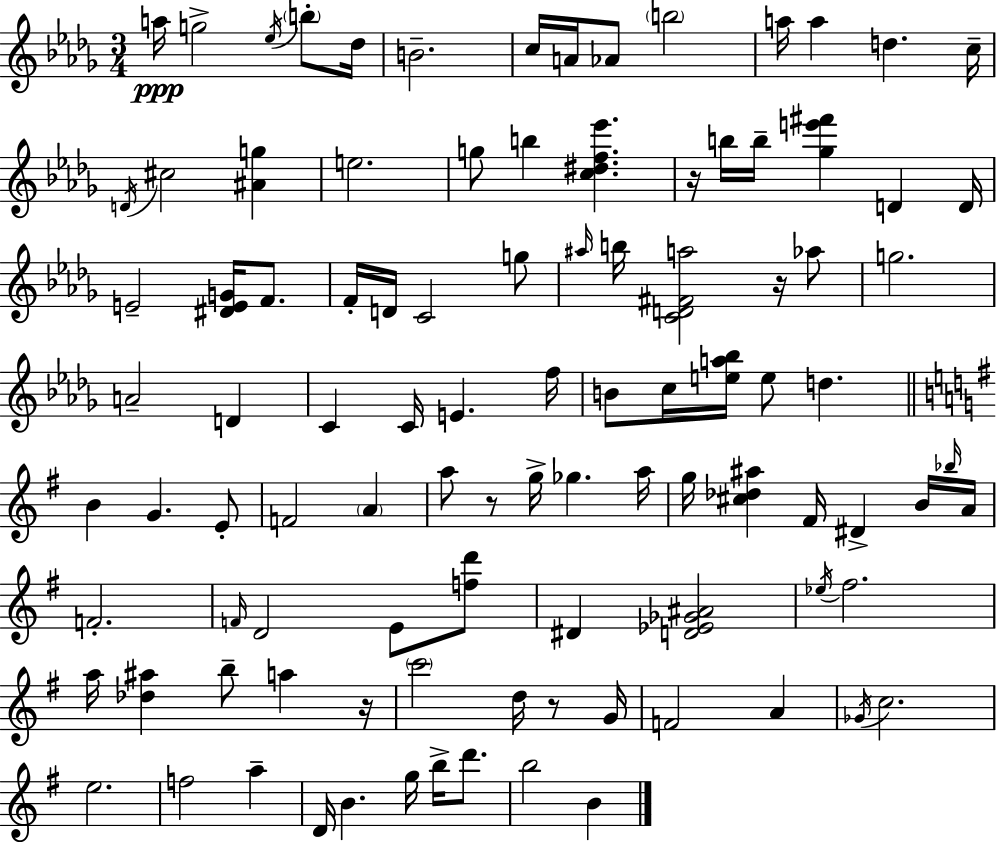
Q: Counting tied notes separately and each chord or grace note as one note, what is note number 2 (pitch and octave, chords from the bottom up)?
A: G5